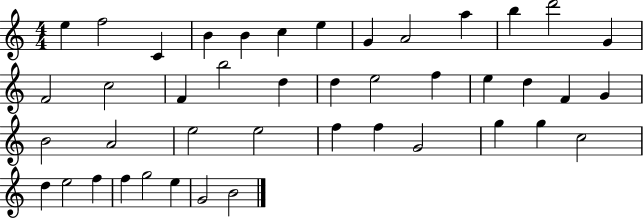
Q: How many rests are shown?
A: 0